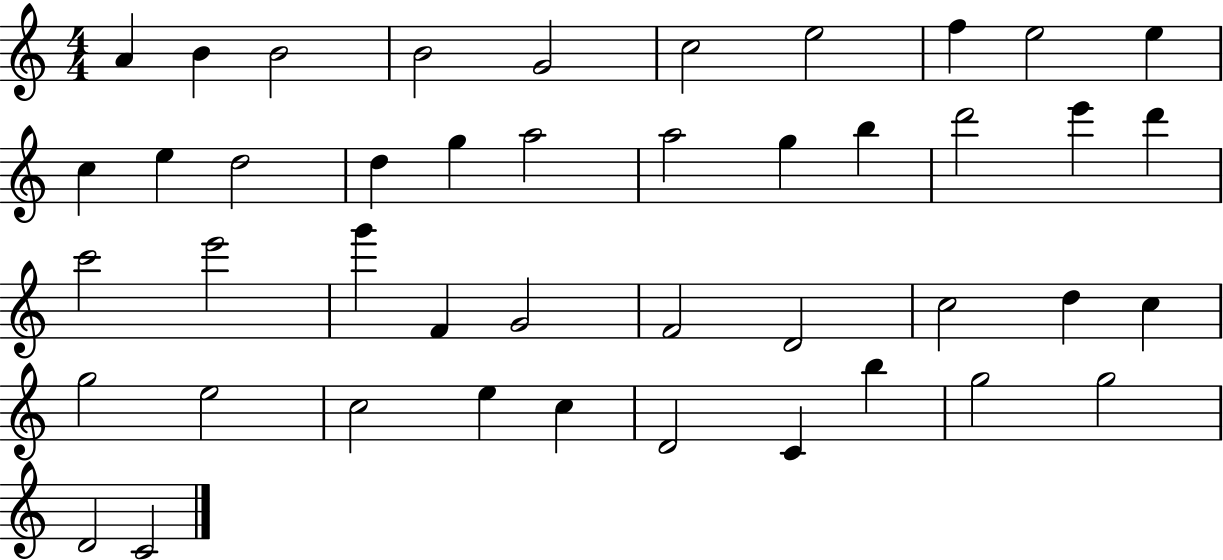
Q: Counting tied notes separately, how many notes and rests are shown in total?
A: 44